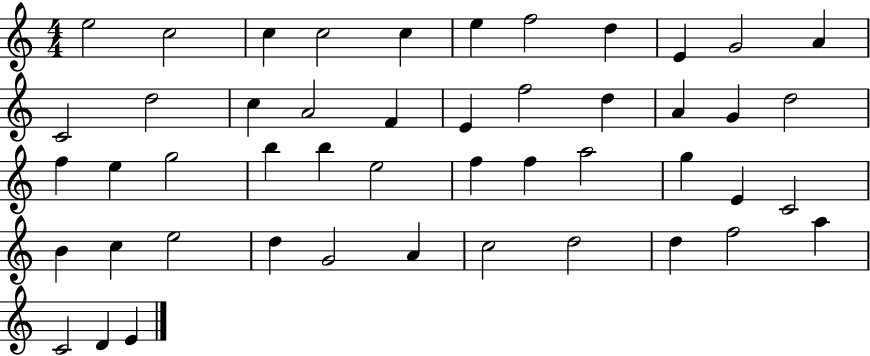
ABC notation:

X:1
T:
M:4/4
L:1/8
K:C
e4 c4 | c2 c4 c2 | e2 f4 d2 | E2 G4 A2 |
C4 d4 | c2 A4 F2 | E2 f4 d2 | A2 G2 d4 |
f2 e2 g4 | b2 b2 e4 | f2 f2 a4 | g2 E2 C4 |
B2 c2 e4 | d2 G4 A2 | c4 d4 | d2 f4 a2 |
C4 D2 E2 |]